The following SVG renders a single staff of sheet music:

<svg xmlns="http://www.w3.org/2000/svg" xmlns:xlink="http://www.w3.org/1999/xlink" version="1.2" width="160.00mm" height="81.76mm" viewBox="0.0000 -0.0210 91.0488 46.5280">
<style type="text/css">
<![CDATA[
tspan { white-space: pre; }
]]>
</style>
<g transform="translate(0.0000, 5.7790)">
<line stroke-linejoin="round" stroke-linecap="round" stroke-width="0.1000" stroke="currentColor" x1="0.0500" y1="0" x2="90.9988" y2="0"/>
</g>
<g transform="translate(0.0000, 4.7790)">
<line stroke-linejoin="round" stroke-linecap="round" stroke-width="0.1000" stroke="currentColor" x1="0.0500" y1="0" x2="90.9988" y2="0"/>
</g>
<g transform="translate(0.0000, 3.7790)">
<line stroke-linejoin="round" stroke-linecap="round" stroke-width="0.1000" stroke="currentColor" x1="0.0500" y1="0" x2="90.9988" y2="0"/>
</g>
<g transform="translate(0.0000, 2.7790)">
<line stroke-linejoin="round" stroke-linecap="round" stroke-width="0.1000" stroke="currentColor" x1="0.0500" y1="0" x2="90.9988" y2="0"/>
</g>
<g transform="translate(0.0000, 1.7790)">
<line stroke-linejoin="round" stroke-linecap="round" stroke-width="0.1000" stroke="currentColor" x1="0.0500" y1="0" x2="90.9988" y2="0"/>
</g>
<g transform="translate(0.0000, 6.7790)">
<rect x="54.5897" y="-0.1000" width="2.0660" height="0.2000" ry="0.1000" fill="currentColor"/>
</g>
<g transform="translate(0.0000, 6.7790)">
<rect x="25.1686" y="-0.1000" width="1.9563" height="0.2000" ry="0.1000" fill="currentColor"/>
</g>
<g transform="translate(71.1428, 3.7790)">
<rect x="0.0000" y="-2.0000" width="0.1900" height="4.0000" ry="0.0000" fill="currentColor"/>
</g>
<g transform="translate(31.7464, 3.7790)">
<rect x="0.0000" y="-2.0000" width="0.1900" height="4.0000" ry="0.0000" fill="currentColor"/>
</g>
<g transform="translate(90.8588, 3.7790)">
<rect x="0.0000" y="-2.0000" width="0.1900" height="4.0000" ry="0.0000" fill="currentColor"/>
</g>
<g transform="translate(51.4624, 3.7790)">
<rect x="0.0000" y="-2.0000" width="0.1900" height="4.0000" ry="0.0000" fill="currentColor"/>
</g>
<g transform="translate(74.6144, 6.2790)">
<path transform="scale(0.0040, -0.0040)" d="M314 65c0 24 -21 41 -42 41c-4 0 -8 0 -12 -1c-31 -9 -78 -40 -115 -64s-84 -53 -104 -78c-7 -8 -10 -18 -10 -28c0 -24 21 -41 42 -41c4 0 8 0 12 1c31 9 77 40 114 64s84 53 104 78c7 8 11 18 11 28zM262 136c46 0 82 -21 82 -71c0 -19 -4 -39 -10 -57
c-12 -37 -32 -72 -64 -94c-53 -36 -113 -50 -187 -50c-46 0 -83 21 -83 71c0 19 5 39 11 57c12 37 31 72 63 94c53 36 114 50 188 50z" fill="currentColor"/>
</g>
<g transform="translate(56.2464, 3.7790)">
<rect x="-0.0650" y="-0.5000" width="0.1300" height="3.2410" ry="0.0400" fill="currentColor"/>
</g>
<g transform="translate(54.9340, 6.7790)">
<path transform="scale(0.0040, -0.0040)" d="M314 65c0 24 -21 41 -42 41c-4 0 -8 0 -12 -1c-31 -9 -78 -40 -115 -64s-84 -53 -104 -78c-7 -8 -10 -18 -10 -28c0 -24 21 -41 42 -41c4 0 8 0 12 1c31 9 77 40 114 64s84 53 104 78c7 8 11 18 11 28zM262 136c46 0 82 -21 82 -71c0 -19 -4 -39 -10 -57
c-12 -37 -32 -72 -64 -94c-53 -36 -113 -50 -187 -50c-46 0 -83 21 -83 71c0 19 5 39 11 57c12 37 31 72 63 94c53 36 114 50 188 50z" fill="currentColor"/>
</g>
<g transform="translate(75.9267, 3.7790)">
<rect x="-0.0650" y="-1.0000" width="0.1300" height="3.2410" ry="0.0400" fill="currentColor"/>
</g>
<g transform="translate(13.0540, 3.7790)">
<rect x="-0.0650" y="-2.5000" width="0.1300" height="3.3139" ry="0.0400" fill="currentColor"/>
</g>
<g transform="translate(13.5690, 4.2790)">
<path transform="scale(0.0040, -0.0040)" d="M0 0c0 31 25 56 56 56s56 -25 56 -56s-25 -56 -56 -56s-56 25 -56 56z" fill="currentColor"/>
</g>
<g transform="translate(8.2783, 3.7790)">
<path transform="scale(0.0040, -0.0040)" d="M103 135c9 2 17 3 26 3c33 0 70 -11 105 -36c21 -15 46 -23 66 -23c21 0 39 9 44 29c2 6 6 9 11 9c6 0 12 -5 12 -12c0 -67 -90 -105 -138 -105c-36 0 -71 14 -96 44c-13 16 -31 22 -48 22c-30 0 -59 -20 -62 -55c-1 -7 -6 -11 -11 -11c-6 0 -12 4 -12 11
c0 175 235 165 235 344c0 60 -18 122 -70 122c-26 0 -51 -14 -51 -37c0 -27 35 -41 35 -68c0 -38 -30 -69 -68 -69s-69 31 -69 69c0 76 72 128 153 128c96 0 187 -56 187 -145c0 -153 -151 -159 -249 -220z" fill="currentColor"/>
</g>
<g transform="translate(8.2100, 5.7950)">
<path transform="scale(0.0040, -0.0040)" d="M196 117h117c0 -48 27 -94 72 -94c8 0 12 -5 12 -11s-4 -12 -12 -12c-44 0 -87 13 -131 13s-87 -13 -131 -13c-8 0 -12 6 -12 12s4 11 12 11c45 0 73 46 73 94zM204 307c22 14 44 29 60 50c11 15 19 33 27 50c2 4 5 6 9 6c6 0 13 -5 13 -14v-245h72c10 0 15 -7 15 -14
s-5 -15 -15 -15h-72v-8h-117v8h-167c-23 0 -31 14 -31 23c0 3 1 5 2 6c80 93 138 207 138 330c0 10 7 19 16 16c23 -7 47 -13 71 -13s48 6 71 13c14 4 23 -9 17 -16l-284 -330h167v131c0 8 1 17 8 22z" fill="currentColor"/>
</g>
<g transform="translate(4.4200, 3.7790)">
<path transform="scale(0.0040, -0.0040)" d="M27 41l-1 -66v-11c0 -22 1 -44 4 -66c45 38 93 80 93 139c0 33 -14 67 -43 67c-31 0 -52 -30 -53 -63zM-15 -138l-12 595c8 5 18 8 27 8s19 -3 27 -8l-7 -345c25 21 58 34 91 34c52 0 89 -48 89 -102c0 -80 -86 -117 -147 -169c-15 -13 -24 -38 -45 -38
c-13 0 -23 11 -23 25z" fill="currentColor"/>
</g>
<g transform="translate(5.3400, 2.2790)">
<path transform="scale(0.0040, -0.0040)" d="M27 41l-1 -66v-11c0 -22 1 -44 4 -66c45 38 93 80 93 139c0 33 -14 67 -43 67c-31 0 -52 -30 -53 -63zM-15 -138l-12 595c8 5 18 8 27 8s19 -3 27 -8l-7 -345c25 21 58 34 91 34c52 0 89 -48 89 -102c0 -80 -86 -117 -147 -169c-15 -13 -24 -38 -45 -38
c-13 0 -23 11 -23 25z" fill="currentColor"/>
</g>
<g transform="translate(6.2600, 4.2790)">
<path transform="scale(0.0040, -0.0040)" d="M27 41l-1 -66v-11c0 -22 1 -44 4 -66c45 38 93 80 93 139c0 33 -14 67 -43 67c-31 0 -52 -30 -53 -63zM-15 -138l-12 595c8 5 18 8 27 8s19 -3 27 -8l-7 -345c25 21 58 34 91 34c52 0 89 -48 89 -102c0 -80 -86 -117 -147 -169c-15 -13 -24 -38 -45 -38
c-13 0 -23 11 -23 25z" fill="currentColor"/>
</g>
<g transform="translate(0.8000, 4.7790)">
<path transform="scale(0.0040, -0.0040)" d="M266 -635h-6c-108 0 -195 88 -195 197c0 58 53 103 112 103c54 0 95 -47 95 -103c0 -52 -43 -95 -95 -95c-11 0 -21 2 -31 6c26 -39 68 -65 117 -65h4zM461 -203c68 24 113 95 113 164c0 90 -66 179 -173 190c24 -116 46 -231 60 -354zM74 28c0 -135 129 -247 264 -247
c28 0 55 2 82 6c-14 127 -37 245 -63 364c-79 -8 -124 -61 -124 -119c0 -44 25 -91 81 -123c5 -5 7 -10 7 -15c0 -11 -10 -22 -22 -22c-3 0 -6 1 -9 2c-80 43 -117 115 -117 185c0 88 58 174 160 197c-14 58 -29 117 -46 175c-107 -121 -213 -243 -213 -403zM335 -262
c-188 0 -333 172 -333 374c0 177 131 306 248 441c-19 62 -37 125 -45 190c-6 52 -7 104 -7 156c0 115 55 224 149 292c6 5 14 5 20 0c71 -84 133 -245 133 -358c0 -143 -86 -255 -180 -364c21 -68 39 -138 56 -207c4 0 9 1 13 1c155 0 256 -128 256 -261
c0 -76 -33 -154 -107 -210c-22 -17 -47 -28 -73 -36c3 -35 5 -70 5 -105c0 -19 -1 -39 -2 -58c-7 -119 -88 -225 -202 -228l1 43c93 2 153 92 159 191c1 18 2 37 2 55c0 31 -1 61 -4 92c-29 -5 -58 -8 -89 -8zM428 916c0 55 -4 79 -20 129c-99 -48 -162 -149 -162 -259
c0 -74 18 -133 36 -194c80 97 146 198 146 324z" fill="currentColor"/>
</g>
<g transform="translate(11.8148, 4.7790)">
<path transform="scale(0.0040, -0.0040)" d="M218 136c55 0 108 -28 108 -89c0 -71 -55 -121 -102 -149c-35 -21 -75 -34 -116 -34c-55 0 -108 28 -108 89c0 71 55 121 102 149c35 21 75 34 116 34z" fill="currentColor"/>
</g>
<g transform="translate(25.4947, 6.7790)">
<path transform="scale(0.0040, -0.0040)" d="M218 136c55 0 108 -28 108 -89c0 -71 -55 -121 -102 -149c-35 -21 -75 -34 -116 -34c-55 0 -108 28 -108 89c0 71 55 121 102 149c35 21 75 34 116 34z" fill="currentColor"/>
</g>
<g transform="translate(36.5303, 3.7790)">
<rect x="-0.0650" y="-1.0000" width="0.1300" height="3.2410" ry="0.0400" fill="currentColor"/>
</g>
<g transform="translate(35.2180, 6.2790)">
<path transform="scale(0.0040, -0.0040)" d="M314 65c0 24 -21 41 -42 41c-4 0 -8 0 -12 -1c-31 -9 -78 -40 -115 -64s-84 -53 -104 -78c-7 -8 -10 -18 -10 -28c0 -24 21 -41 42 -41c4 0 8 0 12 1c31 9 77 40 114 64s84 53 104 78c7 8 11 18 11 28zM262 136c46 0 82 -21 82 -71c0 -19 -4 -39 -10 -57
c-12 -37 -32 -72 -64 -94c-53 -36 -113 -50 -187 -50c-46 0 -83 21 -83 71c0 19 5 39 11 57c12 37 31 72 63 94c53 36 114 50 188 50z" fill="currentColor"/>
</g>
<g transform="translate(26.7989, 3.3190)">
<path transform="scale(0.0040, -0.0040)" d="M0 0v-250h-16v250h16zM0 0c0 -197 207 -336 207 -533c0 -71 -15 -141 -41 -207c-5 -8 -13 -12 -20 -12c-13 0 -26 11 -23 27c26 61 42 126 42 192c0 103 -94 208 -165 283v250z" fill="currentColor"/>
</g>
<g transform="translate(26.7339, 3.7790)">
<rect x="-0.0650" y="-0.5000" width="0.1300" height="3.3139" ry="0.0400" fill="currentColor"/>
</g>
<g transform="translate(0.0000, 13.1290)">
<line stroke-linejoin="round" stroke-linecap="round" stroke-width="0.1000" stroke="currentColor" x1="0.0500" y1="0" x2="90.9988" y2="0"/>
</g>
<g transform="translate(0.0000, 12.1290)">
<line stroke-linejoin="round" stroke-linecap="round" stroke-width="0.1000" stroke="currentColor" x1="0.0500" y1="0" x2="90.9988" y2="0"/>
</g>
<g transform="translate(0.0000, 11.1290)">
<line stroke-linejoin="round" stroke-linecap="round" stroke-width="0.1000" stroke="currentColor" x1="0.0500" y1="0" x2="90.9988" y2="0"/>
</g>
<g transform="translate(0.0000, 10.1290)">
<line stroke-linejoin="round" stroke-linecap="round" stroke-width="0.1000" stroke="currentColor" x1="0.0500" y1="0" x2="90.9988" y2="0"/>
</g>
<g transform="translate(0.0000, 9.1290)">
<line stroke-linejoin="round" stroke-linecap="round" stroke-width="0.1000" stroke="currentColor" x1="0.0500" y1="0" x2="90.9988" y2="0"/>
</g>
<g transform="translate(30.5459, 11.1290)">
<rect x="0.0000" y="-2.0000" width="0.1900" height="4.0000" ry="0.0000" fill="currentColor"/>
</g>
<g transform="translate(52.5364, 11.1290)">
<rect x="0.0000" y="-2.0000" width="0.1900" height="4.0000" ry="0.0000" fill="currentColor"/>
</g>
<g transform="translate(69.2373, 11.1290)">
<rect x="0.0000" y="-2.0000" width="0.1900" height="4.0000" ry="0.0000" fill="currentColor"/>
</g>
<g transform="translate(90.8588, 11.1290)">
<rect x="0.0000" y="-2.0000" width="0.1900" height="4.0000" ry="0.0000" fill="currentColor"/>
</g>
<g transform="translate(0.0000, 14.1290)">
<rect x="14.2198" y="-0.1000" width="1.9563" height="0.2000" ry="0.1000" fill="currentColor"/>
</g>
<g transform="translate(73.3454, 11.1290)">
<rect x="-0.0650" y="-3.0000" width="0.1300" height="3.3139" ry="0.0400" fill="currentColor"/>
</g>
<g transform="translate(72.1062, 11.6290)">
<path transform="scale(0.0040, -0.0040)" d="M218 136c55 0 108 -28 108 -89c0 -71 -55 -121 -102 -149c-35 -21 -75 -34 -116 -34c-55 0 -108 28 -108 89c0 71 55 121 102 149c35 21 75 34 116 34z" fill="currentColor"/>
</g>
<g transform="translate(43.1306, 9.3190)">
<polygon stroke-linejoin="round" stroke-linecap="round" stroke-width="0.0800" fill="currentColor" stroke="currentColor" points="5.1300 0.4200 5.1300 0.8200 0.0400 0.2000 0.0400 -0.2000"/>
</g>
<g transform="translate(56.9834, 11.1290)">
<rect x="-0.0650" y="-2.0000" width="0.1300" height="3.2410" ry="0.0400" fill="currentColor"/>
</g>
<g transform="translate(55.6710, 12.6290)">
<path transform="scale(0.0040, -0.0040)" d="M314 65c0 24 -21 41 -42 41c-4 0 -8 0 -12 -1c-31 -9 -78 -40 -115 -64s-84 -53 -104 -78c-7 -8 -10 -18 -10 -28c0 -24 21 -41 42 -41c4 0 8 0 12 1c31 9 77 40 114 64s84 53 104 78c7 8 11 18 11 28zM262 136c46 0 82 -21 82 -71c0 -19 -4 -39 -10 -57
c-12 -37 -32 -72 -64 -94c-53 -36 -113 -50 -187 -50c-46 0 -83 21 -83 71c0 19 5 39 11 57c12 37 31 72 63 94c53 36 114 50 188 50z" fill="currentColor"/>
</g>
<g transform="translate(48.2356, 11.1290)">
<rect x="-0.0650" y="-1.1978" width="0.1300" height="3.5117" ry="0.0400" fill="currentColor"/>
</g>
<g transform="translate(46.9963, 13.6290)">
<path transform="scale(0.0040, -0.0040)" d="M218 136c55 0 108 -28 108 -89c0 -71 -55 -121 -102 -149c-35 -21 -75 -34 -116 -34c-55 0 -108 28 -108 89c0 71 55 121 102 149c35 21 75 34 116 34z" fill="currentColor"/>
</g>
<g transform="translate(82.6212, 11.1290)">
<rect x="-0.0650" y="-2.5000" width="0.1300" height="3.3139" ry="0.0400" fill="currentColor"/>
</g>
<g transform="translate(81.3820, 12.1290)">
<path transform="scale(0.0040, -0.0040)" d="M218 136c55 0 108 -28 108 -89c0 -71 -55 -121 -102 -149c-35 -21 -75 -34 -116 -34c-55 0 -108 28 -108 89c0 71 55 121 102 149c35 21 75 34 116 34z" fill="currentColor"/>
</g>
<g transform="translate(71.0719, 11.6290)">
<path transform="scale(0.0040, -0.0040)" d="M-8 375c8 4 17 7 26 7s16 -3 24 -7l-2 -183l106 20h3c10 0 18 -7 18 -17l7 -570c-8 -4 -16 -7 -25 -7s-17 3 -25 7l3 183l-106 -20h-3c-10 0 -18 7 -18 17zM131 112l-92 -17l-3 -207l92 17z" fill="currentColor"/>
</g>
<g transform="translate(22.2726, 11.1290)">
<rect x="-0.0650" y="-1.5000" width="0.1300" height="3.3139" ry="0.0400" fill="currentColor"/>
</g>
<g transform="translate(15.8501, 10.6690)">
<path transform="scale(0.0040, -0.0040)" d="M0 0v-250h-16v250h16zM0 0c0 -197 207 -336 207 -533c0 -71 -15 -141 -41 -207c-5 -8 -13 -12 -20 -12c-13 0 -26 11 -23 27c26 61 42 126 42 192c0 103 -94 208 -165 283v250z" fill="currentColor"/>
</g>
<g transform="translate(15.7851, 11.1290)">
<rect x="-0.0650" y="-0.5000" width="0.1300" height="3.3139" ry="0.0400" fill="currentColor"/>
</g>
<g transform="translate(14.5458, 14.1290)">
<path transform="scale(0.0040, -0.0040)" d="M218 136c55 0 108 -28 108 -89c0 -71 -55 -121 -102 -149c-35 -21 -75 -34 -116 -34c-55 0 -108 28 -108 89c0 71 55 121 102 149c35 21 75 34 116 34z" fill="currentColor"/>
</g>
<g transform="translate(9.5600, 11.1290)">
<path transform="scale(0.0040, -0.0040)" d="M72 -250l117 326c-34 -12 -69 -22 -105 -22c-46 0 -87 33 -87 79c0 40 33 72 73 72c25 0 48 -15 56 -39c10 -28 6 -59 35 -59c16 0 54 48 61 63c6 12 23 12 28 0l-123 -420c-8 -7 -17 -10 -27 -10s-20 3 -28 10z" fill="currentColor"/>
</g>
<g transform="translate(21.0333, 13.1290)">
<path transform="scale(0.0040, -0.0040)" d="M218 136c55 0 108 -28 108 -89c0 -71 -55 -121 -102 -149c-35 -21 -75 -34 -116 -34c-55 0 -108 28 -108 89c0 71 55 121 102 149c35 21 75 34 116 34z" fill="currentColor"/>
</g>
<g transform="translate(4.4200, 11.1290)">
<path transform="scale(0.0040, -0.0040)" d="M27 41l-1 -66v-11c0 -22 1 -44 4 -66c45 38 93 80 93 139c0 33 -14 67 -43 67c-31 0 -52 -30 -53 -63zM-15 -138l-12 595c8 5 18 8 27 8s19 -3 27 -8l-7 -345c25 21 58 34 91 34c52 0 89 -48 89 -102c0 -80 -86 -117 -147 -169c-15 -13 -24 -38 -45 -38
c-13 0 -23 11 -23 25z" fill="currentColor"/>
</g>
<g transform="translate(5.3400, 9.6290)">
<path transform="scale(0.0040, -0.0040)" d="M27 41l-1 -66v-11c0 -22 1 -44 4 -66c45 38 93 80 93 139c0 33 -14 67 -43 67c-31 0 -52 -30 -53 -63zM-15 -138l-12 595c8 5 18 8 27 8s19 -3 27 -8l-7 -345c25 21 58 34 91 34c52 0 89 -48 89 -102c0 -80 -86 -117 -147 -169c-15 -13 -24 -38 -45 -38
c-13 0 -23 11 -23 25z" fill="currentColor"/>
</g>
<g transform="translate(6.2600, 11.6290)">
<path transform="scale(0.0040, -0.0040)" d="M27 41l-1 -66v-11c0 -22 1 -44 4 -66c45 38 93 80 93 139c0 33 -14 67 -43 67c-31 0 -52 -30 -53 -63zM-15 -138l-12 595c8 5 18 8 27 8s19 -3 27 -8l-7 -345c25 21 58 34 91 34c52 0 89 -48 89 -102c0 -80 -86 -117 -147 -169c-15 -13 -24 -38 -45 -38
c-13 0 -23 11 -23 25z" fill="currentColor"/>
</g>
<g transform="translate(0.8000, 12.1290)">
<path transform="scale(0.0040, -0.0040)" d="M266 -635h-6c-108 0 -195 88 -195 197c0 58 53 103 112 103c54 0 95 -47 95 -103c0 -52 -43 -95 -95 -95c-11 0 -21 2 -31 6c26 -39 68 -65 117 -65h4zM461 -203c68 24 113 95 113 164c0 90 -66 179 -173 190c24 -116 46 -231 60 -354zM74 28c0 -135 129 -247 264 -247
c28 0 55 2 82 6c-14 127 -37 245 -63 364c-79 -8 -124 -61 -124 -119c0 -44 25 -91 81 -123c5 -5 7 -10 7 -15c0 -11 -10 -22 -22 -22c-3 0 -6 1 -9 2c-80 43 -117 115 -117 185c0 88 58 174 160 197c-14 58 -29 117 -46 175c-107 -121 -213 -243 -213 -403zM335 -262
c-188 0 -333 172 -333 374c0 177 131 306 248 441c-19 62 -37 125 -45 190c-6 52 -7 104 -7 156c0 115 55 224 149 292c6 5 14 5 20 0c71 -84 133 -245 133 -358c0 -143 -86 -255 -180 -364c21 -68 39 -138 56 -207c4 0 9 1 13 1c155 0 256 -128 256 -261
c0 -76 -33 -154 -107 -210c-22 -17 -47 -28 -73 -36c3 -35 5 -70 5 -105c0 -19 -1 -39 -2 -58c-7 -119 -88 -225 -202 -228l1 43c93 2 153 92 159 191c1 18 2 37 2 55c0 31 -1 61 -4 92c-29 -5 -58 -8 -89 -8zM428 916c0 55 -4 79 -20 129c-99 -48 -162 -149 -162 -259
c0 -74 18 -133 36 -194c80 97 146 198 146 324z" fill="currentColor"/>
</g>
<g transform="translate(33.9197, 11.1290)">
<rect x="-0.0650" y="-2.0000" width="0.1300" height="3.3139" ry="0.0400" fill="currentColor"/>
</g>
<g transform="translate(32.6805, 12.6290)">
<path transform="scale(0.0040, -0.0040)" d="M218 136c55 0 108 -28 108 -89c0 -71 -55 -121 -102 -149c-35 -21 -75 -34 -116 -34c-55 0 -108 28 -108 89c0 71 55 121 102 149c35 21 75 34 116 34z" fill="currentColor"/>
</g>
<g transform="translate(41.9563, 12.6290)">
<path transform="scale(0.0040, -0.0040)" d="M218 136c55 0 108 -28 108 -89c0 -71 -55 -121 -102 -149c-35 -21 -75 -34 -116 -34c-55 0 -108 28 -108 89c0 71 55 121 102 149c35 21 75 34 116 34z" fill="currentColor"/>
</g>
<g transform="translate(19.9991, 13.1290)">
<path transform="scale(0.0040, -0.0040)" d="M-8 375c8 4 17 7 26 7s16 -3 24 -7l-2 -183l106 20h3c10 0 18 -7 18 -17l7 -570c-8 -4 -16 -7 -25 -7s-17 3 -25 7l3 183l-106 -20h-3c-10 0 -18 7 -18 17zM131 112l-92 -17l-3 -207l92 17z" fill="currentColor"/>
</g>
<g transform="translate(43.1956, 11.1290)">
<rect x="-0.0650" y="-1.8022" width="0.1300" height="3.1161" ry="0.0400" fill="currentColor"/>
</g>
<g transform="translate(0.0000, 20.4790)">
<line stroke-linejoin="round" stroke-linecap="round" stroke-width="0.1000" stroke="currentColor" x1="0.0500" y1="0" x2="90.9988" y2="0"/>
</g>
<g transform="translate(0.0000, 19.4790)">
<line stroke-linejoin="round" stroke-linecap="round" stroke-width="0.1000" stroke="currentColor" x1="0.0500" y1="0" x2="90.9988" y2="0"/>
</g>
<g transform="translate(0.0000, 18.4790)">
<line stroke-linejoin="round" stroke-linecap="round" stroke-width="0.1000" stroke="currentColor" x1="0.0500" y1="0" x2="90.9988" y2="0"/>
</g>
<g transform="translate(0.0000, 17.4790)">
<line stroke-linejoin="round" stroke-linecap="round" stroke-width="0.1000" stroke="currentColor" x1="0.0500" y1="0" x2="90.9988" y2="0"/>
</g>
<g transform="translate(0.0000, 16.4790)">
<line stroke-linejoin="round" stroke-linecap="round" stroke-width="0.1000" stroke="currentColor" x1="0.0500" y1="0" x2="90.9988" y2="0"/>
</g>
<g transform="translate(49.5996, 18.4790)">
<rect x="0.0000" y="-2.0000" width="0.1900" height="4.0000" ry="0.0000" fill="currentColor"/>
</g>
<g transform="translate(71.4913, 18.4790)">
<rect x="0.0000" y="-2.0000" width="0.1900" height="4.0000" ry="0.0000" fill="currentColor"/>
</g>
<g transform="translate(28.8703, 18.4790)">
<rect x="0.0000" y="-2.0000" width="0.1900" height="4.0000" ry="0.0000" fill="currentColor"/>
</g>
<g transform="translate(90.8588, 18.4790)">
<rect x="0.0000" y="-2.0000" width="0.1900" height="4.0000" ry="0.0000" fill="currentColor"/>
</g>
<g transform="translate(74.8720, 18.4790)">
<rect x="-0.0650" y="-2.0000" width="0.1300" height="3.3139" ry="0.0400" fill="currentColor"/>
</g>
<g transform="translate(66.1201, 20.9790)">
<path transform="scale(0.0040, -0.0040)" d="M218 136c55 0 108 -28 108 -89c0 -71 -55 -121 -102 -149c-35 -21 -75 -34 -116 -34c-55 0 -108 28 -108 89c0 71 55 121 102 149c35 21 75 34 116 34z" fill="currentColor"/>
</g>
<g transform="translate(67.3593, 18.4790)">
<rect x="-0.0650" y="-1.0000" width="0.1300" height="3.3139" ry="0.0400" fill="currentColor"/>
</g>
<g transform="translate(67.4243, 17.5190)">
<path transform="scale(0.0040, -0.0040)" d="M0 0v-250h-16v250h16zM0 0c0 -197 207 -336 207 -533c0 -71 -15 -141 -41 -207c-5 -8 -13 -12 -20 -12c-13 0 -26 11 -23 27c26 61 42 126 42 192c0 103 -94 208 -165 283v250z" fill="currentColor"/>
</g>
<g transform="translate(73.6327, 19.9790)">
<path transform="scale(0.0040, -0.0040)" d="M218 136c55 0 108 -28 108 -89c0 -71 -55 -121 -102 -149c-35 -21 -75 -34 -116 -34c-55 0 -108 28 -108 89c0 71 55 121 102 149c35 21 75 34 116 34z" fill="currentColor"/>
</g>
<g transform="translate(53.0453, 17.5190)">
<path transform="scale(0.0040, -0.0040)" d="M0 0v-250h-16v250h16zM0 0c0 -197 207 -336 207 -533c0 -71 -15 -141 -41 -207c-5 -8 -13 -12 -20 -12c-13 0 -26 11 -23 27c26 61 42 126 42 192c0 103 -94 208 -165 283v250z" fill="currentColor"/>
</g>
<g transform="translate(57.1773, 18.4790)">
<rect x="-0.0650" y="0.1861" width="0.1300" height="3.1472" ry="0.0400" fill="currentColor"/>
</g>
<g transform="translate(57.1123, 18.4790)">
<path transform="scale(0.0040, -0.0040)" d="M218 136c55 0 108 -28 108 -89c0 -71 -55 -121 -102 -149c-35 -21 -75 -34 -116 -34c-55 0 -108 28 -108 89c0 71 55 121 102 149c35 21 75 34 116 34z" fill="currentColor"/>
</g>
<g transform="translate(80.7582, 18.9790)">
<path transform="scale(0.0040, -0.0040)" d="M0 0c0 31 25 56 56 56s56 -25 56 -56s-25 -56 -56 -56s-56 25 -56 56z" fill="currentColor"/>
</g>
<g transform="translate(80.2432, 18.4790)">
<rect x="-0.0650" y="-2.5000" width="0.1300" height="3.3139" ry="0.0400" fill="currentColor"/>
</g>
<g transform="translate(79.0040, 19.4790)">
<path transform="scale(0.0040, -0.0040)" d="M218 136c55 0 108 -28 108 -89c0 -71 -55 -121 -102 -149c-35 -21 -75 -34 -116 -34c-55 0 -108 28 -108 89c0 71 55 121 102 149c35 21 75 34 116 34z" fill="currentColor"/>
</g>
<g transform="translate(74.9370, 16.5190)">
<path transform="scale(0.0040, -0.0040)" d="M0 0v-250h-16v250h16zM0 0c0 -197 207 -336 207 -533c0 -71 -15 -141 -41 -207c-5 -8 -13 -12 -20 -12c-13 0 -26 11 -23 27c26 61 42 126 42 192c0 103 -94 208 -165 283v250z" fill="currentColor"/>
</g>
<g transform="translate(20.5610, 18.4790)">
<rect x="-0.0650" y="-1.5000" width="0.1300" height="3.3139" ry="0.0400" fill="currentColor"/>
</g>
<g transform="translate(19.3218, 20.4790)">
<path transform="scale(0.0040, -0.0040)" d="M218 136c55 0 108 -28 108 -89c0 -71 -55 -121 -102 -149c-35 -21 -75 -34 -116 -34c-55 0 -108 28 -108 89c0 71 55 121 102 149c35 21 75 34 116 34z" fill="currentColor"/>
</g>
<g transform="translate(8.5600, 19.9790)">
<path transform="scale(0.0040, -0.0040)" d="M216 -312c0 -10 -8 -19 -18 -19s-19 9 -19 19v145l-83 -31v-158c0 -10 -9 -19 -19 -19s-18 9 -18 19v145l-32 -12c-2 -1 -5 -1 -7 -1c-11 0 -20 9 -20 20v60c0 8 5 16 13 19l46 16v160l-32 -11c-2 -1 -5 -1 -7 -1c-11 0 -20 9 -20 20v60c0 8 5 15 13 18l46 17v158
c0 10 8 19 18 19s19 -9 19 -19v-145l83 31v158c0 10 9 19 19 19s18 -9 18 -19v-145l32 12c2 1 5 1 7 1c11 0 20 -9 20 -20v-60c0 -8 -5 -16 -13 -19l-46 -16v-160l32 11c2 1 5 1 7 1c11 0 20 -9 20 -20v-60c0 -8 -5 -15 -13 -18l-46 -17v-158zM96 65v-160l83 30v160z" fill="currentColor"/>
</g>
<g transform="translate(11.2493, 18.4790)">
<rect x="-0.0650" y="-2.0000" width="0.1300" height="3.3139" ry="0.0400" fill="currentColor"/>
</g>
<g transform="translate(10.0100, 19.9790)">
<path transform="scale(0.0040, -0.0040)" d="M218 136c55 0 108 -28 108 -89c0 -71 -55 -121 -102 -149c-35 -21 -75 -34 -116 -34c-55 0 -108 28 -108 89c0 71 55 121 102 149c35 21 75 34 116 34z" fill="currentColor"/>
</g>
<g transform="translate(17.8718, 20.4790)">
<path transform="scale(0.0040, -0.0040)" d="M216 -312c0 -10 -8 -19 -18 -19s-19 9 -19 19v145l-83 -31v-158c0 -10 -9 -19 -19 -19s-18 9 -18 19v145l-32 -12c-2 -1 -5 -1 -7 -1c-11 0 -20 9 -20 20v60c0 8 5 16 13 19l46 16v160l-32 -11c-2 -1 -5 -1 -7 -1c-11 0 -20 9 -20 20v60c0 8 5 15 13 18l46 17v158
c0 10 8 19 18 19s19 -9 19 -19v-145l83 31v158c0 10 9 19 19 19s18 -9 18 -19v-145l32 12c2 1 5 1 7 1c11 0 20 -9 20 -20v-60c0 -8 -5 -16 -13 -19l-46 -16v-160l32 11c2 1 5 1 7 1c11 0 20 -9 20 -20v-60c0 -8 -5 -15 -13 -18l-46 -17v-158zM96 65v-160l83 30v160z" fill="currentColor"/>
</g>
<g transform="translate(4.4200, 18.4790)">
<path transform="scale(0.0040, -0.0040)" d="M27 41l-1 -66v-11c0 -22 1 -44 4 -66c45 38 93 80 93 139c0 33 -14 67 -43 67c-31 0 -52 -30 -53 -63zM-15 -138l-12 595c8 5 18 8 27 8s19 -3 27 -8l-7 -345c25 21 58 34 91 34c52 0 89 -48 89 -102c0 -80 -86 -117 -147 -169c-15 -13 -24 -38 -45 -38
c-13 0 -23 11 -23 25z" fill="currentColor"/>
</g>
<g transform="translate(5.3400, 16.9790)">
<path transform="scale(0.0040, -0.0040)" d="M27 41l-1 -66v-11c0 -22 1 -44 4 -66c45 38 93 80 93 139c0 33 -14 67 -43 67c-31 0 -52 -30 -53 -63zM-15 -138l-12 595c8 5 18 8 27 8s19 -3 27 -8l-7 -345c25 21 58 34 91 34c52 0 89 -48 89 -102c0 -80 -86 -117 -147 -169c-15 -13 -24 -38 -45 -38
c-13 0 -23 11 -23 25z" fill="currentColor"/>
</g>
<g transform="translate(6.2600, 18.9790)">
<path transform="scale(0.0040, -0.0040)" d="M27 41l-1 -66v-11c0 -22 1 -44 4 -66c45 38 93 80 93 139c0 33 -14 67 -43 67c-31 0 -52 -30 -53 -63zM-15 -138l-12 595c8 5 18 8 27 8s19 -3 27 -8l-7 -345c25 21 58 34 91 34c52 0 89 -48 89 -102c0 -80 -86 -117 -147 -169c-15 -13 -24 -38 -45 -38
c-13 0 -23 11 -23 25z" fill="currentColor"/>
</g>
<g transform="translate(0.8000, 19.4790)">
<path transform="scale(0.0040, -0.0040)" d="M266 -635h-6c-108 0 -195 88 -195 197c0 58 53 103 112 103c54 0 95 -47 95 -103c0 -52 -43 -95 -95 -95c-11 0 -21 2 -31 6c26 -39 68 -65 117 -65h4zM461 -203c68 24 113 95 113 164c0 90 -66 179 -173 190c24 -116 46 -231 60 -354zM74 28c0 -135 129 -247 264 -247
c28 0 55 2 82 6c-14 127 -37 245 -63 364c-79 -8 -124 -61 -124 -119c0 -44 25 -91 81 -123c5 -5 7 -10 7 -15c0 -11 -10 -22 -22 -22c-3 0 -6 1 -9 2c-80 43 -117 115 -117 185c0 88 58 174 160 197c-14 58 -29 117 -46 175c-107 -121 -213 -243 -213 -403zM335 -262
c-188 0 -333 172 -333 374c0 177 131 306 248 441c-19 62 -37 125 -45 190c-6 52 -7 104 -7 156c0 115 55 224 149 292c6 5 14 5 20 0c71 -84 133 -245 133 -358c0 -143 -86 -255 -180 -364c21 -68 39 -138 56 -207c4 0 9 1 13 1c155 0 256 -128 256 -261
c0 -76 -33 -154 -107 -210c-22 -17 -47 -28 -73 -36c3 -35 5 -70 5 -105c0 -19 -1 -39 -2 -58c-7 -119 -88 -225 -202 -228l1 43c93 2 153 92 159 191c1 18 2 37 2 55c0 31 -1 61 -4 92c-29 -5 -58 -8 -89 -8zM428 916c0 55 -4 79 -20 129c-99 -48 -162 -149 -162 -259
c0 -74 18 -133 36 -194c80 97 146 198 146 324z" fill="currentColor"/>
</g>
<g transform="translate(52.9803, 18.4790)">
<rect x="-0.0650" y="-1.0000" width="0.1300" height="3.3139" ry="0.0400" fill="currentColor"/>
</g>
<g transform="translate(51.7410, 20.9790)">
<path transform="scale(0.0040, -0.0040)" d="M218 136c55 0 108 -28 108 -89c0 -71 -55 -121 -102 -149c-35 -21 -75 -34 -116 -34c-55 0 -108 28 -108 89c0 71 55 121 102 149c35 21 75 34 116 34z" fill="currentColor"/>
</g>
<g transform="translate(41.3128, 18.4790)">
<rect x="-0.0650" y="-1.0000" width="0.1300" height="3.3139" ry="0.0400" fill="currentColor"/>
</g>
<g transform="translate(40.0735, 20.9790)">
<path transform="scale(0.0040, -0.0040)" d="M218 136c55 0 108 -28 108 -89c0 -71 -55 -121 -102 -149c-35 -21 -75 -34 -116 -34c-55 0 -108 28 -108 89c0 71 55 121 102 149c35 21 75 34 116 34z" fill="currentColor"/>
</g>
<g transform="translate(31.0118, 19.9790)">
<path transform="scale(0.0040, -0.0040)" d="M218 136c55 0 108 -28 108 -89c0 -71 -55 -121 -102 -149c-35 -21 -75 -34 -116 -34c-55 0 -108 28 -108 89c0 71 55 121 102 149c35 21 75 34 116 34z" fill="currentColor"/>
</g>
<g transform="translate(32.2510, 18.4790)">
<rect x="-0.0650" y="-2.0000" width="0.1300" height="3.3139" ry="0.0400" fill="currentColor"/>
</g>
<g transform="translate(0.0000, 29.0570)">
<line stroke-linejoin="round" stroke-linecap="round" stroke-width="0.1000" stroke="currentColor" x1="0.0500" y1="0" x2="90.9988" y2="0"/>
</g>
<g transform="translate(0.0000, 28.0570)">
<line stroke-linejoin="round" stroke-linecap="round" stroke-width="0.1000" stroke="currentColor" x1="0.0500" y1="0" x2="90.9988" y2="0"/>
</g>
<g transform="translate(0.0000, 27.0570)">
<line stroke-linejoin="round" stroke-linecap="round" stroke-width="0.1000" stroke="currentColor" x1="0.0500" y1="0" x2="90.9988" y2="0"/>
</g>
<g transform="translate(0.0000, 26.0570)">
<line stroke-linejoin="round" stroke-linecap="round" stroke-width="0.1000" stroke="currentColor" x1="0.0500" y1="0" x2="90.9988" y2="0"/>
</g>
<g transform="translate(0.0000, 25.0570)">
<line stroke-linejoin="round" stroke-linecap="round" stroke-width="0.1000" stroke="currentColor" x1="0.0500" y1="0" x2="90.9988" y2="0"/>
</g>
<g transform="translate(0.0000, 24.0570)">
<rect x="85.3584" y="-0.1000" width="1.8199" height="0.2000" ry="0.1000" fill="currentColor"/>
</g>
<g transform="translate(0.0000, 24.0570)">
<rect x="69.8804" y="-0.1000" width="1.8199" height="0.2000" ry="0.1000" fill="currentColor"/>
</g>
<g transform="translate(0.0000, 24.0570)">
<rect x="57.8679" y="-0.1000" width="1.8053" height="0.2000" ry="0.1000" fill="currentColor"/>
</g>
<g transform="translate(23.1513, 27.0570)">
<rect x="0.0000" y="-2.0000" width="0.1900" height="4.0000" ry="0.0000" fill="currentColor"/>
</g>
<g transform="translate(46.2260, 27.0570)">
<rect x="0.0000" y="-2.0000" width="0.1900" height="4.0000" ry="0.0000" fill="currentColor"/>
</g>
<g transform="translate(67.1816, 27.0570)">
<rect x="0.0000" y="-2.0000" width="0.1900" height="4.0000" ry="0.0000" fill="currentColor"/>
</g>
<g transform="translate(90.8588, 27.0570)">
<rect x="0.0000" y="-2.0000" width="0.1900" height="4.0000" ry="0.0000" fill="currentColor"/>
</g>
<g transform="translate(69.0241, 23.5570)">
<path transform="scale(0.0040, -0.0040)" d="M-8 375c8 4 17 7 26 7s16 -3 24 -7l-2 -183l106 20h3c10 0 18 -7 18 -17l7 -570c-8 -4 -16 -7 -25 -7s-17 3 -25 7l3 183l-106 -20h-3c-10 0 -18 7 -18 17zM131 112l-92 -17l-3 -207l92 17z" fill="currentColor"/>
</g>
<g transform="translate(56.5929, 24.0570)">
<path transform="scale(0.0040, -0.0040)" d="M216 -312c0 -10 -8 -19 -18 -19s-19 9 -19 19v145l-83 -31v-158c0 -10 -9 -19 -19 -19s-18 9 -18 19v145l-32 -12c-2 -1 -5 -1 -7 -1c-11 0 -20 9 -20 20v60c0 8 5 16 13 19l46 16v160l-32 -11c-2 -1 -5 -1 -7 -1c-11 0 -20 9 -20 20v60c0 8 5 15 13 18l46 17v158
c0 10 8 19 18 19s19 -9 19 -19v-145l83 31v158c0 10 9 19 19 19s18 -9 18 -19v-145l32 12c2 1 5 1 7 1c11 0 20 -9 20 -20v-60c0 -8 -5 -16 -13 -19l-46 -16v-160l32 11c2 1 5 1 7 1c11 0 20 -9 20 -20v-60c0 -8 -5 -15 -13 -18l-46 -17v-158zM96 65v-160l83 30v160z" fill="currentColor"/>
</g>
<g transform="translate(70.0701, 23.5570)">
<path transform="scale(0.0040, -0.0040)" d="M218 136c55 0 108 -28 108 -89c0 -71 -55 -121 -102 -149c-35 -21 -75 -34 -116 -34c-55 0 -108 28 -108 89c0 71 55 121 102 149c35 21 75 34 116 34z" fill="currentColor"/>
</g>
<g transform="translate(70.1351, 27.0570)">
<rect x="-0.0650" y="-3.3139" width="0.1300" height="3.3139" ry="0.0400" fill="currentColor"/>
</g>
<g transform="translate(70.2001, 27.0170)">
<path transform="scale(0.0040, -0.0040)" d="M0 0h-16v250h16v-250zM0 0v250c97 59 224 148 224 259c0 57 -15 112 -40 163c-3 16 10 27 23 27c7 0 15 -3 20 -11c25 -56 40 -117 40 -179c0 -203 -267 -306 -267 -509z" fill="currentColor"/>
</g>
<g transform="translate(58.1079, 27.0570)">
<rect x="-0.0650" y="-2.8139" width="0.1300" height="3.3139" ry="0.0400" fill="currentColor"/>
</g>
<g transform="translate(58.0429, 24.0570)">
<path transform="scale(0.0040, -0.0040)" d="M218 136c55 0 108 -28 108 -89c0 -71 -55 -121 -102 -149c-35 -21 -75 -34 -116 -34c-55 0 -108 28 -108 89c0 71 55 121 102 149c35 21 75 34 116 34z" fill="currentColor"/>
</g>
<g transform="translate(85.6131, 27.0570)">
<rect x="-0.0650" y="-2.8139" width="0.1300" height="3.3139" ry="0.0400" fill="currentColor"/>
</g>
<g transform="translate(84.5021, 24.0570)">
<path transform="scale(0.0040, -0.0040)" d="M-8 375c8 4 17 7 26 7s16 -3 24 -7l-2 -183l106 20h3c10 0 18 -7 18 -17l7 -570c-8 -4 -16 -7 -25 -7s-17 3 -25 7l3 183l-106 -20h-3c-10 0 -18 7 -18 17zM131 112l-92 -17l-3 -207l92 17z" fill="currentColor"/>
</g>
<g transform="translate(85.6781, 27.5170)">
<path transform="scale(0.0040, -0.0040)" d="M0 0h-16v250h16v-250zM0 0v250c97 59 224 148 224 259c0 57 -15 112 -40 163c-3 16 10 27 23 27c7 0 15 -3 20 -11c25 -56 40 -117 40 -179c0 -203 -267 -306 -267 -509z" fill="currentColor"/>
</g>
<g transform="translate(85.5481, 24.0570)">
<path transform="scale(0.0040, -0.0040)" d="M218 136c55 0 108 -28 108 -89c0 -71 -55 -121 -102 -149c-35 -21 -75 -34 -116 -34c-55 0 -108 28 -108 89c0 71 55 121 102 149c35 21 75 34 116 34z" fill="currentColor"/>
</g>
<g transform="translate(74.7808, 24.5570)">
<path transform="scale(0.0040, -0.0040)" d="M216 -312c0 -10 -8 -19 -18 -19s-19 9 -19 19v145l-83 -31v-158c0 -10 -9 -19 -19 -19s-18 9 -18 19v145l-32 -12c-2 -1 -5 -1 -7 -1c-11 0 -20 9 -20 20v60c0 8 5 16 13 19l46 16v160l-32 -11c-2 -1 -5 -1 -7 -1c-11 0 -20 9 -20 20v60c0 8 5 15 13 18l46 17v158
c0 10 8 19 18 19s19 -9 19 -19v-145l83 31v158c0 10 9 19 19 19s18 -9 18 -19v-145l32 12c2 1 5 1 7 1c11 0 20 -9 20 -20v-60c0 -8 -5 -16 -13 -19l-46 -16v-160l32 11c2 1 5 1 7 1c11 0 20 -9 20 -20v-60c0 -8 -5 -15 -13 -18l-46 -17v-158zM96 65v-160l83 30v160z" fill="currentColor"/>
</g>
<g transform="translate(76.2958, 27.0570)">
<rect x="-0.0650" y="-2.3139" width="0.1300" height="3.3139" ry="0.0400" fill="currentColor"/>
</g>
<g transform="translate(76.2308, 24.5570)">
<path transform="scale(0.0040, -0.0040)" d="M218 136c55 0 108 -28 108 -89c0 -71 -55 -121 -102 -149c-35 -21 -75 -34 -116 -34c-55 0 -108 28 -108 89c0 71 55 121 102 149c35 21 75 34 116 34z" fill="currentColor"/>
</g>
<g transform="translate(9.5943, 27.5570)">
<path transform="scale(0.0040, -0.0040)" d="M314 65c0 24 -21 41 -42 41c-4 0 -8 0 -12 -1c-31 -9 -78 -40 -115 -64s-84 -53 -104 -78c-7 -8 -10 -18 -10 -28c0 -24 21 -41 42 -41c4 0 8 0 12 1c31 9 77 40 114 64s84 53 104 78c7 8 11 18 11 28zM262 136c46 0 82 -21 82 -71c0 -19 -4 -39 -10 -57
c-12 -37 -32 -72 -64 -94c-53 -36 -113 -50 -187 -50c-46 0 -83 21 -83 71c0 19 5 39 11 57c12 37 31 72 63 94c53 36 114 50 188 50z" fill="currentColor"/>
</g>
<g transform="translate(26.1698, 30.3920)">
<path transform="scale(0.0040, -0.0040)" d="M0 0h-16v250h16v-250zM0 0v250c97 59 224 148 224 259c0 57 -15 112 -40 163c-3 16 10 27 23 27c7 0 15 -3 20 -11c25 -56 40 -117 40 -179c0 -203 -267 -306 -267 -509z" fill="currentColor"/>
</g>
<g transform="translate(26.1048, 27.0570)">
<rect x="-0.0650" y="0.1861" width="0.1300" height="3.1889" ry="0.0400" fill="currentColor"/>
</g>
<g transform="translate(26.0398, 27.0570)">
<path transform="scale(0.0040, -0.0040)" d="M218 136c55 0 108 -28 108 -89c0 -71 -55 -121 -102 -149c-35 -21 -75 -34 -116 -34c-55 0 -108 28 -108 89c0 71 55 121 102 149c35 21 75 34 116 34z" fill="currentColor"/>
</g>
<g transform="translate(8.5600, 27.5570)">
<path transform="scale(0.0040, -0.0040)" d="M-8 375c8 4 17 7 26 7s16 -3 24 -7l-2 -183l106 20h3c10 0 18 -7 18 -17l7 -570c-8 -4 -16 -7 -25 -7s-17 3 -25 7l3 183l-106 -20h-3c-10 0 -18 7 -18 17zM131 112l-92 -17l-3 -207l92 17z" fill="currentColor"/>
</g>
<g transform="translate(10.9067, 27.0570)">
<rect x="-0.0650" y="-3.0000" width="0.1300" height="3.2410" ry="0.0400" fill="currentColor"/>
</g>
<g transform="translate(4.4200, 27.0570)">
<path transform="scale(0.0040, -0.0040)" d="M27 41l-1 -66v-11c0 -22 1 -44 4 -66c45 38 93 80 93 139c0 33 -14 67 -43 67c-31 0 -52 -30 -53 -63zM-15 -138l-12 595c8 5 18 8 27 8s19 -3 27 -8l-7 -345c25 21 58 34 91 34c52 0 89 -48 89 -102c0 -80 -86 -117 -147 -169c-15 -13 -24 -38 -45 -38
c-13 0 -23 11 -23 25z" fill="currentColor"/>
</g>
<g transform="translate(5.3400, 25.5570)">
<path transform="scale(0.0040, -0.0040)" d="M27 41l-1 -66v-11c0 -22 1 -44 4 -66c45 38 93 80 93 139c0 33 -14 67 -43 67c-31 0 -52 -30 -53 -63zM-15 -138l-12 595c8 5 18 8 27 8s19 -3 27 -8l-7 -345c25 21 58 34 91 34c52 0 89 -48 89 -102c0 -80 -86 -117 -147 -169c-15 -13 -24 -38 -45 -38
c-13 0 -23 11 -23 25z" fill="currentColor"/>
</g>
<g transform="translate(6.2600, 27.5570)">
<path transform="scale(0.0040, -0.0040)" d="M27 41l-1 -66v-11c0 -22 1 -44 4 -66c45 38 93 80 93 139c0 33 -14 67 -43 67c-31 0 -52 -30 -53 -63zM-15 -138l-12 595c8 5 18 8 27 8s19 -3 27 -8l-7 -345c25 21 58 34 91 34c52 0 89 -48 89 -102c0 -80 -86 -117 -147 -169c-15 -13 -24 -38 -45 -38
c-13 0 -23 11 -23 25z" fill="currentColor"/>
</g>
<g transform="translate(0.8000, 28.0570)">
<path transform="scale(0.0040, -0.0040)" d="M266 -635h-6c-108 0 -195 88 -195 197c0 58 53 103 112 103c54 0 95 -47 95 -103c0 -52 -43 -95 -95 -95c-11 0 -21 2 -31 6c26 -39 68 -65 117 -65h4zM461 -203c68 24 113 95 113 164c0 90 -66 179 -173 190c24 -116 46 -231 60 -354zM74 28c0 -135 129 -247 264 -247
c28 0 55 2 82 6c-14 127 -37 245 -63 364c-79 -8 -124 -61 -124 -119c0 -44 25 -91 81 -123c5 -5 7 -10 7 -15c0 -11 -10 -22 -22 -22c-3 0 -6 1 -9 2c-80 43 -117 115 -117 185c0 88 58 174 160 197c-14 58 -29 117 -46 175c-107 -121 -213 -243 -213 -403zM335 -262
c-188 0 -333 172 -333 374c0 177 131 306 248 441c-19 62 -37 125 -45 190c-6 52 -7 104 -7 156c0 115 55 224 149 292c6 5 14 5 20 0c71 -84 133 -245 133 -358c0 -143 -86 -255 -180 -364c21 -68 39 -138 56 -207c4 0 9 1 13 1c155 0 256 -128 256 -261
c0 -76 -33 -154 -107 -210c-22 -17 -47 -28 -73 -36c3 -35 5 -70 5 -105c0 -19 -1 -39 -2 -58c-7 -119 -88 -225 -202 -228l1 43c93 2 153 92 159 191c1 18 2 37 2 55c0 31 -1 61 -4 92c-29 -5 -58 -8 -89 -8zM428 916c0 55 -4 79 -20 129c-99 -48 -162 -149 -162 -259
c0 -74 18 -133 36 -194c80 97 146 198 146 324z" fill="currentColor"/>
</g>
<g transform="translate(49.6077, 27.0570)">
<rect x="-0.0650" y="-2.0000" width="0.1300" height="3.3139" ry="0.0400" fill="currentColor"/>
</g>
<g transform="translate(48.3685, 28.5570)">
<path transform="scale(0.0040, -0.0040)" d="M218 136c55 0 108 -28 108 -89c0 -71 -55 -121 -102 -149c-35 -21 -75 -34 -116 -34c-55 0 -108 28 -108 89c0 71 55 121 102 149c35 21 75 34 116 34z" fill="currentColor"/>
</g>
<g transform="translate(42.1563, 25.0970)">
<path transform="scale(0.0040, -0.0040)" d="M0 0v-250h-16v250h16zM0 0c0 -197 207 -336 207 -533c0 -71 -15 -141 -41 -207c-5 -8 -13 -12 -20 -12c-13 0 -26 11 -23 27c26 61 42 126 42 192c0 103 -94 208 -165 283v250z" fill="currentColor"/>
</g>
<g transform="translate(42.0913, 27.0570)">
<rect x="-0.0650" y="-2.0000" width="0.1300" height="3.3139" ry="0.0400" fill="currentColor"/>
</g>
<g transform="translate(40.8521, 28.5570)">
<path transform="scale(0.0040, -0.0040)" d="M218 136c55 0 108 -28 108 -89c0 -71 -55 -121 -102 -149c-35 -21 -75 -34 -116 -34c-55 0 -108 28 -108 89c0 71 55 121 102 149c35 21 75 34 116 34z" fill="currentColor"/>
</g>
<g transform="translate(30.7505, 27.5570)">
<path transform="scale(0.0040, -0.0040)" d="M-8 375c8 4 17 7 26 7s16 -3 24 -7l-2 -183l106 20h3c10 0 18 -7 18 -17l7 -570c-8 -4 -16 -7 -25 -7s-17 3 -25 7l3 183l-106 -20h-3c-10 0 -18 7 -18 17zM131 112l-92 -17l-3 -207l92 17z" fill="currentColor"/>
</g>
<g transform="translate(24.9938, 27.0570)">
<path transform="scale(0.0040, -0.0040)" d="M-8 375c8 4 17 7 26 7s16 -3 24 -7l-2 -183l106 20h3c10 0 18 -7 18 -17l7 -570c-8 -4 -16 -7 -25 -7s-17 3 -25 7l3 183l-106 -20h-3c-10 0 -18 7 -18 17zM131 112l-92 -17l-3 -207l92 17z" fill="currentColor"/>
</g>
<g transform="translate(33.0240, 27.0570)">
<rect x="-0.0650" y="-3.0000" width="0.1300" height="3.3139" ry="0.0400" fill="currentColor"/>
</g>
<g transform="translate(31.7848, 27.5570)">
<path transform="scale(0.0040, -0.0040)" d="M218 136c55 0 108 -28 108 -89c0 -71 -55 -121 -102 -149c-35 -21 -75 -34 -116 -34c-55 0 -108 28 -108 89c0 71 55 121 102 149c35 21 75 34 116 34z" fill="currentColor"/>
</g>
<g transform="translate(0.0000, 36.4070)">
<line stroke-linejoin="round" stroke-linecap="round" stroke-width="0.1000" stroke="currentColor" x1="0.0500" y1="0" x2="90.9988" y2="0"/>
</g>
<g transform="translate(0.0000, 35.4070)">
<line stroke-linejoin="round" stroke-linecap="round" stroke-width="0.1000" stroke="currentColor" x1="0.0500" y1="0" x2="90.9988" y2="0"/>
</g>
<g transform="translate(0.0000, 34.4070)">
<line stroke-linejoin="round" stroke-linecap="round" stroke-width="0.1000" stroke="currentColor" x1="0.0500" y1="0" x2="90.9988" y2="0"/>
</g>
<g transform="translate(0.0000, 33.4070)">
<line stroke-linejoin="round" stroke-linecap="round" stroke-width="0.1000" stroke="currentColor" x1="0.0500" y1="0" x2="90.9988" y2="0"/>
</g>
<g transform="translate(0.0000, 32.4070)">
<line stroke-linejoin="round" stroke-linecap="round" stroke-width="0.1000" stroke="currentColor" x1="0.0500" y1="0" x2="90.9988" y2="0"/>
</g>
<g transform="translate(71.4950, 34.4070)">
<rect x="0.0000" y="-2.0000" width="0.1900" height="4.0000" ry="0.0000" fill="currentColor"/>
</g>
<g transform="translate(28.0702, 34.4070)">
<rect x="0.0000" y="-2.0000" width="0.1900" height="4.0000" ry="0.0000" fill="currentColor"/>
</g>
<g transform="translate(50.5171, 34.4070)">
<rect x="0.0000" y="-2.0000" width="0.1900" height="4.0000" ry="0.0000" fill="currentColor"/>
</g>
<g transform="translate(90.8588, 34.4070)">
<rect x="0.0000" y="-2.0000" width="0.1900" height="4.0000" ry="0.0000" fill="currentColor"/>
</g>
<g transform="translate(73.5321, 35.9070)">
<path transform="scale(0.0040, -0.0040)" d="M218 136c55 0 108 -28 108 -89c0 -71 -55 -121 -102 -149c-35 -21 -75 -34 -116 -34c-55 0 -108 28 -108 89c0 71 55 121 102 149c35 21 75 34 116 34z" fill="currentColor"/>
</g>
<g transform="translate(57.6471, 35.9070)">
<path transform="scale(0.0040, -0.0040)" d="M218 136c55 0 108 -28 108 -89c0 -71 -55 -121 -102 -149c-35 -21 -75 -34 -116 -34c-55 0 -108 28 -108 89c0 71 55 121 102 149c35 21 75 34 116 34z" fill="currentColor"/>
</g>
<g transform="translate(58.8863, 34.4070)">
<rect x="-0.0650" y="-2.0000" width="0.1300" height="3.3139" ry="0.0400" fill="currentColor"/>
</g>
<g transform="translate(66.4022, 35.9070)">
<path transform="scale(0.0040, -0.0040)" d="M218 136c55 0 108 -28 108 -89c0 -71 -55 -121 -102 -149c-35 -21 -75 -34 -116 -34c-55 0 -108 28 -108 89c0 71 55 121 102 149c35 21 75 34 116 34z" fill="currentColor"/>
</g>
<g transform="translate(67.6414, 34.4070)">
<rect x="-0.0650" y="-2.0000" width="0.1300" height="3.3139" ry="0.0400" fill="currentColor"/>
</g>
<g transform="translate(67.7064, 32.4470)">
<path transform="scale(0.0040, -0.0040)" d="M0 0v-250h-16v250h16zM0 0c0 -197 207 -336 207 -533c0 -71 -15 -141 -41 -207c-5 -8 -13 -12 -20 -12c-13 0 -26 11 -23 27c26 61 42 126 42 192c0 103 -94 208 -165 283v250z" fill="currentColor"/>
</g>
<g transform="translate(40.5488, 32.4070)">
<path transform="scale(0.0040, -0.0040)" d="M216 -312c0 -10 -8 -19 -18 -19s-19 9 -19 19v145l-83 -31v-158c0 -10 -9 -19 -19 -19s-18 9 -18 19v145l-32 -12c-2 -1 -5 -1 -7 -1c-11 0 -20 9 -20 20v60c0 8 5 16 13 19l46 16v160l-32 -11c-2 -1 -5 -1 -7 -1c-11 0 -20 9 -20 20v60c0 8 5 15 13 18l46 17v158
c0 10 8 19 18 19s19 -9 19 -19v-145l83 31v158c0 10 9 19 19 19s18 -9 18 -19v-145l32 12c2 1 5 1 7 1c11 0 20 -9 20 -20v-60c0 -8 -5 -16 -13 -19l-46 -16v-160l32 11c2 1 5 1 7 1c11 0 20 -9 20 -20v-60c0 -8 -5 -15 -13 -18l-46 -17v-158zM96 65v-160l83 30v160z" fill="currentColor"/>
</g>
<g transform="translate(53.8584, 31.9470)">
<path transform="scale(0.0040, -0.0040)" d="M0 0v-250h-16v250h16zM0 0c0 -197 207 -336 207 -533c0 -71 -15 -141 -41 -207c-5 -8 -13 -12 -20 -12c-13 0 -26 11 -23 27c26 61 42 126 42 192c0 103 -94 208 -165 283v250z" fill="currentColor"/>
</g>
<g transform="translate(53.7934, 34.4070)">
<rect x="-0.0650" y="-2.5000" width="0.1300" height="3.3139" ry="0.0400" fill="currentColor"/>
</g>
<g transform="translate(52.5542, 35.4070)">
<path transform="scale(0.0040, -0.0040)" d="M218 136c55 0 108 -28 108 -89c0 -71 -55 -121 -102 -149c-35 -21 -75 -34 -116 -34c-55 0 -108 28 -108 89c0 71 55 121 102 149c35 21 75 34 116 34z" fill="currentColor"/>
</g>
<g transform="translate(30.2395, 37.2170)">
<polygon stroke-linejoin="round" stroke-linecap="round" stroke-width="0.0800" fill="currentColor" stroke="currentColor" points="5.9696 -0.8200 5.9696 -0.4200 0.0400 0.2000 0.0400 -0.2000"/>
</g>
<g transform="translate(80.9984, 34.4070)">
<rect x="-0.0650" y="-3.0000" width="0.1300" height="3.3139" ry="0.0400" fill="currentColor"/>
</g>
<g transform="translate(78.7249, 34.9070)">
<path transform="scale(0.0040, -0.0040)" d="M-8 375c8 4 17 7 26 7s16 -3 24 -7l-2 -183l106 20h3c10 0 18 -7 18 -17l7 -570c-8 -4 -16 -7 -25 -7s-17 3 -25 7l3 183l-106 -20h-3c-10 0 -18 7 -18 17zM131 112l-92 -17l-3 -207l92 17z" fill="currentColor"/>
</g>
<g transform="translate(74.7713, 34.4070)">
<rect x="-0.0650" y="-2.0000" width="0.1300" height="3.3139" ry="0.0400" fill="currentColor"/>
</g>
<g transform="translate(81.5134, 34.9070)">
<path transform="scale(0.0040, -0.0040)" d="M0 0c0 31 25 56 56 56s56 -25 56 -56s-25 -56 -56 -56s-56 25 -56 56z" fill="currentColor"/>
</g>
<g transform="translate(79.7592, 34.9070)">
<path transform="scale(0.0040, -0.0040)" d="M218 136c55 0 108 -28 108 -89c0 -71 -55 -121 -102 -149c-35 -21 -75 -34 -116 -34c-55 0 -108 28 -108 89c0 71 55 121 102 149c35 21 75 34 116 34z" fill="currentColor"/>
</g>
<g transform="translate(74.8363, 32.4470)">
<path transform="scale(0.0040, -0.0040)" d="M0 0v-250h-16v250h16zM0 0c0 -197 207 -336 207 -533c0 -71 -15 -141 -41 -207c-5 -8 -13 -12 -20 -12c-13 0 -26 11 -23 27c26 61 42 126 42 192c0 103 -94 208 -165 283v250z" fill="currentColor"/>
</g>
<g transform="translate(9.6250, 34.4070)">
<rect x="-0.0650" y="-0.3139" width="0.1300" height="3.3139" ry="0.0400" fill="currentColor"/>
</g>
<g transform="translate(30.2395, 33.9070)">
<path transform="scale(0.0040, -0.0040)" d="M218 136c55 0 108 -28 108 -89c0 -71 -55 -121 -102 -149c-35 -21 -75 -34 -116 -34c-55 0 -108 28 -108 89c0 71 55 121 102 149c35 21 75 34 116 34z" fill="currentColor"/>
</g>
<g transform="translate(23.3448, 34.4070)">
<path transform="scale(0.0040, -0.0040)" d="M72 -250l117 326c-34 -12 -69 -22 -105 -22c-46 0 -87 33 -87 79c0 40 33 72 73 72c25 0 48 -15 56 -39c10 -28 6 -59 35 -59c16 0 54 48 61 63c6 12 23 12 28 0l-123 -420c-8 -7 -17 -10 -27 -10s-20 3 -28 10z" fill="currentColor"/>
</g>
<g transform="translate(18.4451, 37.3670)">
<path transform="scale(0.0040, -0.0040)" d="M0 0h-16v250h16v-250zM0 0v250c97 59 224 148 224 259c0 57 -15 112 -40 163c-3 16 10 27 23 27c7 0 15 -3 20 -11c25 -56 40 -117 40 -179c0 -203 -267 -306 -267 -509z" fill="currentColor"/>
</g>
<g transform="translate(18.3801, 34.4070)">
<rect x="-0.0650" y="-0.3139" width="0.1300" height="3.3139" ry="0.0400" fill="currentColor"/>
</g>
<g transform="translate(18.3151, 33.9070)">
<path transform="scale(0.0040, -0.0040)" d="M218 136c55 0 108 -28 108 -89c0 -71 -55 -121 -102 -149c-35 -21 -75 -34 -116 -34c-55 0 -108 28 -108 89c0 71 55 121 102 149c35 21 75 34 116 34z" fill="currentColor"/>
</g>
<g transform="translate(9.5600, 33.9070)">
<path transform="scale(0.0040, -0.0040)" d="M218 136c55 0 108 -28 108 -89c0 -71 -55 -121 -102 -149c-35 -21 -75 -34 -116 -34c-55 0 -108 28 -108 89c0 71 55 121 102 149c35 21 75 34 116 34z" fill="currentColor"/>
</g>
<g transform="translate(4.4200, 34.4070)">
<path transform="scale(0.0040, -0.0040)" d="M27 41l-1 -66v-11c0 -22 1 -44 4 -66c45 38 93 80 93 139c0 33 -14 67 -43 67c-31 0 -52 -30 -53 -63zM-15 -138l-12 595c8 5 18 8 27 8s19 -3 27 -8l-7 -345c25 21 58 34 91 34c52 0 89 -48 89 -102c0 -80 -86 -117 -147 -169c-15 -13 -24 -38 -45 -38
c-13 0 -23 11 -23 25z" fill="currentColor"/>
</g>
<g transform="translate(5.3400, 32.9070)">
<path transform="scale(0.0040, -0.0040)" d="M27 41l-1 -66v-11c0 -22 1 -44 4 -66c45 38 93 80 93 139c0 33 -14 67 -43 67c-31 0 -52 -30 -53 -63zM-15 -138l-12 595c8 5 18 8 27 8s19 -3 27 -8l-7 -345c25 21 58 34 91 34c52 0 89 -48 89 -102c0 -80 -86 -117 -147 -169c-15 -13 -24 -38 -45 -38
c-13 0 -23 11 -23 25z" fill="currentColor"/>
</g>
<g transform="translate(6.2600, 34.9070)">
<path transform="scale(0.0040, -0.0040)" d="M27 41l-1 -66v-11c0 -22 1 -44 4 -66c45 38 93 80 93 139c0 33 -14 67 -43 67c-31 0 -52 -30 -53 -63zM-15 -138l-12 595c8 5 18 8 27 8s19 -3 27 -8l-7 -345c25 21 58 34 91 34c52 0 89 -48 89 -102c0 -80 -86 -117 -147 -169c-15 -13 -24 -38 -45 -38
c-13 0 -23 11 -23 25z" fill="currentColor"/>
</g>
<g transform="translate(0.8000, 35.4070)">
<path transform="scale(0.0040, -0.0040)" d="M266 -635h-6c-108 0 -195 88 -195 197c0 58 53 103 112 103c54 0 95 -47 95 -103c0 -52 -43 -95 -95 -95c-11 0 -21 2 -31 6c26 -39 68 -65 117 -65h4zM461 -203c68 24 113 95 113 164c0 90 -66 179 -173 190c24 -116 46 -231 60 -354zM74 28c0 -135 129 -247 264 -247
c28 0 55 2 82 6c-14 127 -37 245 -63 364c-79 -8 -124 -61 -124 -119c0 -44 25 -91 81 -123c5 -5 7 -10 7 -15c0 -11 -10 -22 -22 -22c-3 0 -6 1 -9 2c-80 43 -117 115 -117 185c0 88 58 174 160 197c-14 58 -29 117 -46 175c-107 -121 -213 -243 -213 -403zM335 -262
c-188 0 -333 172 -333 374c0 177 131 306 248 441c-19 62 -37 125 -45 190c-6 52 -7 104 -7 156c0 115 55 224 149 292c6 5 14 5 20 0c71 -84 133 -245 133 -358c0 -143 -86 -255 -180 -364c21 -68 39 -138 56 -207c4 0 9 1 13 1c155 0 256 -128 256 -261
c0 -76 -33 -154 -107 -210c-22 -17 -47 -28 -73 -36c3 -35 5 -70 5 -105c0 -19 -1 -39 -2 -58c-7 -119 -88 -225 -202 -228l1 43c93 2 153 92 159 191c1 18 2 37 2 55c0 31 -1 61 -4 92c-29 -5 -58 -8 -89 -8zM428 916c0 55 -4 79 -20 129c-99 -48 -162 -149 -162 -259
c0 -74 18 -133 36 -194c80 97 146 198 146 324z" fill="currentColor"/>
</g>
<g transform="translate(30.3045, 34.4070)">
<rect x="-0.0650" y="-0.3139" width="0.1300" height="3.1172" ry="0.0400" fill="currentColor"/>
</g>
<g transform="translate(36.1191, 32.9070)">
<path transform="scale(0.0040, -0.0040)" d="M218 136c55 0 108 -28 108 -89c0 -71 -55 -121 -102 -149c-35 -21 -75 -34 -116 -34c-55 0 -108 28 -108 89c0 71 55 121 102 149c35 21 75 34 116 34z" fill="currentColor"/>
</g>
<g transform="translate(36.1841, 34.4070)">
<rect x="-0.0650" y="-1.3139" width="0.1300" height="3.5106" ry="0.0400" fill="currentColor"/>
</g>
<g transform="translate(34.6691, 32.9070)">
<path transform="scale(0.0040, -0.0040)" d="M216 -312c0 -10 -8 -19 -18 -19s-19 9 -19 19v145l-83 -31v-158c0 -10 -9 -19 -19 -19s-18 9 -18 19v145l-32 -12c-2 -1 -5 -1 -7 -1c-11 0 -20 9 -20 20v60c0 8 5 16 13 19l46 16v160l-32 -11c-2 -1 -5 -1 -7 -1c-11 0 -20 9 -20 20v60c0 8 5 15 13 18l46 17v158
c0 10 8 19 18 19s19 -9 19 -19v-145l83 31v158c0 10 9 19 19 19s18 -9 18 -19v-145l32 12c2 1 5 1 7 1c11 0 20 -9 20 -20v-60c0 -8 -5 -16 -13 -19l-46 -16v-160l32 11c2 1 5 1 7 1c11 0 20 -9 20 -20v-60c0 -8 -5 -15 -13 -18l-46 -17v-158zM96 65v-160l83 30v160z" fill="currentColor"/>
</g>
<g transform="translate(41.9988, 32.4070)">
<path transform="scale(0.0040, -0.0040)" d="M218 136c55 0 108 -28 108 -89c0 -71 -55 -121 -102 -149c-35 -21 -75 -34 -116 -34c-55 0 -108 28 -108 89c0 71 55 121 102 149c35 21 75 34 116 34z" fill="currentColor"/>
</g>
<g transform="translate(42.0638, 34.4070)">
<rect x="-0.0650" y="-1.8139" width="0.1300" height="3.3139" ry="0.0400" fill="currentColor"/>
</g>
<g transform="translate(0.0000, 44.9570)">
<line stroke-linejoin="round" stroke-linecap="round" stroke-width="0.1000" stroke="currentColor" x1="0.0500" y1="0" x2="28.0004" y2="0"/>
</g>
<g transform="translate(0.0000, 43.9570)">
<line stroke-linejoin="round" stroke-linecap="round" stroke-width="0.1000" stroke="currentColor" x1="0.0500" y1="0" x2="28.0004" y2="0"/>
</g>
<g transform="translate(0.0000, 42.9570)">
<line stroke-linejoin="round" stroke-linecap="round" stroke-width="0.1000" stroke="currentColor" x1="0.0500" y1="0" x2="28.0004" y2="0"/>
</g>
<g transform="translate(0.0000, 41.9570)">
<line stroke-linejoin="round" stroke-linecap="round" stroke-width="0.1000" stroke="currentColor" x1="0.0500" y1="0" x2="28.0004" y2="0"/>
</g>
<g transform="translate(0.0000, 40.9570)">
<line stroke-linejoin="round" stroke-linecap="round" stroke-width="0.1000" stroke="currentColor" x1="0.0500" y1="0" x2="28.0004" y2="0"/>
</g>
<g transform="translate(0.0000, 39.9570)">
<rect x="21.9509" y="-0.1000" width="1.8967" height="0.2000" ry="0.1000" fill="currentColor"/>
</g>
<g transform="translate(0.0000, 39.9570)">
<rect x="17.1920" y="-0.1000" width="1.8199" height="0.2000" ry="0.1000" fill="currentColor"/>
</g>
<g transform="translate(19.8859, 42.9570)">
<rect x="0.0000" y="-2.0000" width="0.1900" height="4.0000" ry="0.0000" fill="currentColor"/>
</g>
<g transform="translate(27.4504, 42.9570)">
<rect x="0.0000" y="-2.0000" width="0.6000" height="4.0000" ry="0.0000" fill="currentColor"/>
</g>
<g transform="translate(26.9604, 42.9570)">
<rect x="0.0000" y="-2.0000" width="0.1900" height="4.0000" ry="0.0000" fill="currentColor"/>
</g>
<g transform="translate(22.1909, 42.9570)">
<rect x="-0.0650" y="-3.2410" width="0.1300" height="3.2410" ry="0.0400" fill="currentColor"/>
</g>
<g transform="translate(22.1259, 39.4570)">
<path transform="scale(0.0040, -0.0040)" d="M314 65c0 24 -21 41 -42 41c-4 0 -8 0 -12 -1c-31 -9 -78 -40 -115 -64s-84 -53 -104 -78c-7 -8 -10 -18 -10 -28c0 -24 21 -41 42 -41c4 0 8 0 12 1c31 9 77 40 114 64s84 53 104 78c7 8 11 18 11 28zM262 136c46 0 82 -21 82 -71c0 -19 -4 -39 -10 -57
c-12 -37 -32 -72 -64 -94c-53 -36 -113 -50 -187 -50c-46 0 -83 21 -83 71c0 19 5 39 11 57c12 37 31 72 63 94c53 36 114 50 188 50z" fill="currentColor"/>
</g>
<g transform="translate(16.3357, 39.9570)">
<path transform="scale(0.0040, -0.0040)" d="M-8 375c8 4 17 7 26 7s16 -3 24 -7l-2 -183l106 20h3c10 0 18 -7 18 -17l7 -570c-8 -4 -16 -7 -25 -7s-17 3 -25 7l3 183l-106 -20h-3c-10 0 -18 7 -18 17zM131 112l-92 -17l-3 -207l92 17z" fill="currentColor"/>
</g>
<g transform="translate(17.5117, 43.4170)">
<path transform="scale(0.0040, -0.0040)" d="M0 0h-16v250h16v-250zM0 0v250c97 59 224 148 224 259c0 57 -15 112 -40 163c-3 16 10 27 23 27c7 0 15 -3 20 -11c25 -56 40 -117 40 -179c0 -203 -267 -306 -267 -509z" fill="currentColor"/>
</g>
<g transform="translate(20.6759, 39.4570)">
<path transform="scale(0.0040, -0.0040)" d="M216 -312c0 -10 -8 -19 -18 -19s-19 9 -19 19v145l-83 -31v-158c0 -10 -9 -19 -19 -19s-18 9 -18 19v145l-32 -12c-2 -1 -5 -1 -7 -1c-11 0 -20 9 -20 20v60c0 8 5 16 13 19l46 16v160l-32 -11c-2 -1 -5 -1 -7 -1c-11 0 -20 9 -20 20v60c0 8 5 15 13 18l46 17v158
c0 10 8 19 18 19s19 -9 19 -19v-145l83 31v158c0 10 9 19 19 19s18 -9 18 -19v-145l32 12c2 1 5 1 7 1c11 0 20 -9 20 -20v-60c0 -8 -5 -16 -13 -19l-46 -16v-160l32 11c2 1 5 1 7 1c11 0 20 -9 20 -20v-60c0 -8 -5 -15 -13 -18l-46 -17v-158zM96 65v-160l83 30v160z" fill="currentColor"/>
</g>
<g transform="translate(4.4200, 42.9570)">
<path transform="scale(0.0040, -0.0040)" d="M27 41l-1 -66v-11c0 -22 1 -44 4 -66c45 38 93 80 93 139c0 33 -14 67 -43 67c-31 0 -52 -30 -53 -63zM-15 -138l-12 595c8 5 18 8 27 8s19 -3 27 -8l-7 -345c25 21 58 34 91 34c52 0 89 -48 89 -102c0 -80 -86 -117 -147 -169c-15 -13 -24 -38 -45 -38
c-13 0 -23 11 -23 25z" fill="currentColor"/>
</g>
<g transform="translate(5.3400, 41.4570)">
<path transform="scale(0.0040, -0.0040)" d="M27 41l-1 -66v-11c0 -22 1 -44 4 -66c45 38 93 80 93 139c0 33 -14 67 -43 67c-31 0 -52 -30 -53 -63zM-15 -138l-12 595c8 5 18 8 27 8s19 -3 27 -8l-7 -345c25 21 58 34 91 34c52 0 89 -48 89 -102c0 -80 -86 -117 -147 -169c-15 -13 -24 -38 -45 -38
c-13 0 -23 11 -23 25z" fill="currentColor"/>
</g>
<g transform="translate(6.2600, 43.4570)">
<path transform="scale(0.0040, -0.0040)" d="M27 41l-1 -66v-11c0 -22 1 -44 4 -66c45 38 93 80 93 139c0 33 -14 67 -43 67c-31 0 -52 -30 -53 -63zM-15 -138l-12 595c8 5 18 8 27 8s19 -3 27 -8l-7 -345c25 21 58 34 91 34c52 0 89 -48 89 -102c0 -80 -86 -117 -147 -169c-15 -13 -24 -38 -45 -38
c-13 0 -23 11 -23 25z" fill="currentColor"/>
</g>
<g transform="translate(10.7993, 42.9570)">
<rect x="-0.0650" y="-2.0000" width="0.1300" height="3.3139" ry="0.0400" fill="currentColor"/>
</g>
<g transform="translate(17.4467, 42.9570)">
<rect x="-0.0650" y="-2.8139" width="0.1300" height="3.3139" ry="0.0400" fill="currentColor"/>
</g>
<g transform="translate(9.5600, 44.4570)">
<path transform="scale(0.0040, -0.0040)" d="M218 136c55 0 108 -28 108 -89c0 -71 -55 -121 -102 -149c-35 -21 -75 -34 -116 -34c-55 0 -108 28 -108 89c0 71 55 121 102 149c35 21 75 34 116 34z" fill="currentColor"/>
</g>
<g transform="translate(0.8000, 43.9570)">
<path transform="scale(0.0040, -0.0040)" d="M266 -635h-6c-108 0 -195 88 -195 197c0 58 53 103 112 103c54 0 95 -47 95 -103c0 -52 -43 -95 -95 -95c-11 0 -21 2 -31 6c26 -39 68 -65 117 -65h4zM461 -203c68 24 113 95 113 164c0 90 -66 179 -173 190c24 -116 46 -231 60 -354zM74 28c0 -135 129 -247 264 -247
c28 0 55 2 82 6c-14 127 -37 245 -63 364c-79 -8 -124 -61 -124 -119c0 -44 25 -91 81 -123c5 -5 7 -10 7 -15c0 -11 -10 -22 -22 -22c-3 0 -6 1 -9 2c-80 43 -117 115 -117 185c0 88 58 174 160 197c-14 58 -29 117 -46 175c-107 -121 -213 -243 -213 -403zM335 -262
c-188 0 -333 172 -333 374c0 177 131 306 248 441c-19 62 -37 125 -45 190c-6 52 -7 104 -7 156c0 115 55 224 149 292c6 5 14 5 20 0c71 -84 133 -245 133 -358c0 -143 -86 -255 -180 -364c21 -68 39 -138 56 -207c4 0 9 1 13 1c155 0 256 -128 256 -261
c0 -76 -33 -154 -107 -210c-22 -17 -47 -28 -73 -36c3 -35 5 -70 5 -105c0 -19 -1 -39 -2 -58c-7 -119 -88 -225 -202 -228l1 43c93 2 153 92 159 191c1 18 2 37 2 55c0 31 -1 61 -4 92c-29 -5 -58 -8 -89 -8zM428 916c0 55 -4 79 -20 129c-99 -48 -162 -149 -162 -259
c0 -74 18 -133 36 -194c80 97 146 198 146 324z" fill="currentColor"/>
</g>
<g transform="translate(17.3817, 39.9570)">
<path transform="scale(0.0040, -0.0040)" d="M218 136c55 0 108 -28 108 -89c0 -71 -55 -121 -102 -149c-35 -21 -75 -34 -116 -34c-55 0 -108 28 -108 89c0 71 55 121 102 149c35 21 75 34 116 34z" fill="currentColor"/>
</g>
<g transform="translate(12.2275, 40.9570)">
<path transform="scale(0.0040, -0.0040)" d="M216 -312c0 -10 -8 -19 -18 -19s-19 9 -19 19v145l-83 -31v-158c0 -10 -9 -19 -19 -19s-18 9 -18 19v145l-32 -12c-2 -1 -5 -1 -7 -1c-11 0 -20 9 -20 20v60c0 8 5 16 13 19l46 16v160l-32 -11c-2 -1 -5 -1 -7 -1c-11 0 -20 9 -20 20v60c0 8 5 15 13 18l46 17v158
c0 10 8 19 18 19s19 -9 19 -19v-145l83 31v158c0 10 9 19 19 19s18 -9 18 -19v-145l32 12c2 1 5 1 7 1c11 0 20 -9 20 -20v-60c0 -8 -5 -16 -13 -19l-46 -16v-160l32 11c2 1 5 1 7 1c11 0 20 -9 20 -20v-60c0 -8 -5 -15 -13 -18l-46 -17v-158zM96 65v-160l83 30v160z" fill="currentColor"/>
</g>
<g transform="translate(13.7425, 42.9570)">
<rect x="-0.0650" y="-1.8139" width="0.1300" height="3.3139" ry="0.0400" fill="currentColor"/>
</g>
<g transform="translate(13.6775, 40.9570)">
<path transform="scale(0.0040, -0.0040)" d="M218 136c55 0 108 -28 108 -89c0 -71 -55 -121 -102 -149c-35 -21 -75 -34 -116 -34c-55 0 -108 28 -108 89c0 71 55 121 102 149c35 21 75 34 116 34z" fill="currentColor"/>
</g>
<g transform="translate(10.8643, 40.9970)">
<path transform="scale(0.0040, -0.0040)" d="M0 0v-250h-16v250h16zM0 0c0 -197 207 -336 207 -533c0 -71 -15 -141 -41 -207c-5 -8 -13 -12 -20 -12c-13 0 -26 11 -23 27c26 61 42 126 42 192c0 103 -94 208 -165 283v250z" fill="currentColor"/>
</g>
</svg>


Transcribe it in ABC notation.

X:1
T:
M:2/4
L:1/8
K:Eb
G3 C | D4 | C4 | D4 |
z C =E2 | F2 F D | F4 | =A2 G2 |
^F2 ^E2 | F2 D2 | D B2 D | F G3 |
=A4 | =B =A2 F | F2 ^a2 | =b ^g2 =a |
c2 c z | c ^e ^f2 | G F2 F | F =A3 |
F ^f2 =a | ^b4 |]